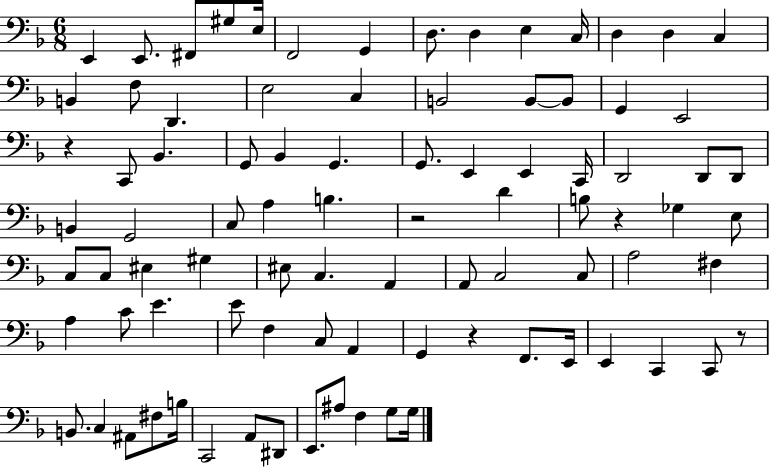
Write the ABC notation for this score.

X:1
T:
M:6/8
L:1/8
K:F clef=bass
E,,2 E,,3/2 ^F,, ^G, E,/2 | F,,4 G,,2 | D,3/2 D,2 E,2 C,/2 | D,2 D,2 C,2 |
=B,,2 F, D,,3 | E,4 C,2 | =B,,4 =B,,- =B,, | G,,2 E,,4 |
z2 C,, B,,3 | G,, B,,2 G,,3 | G,,3/2 E,,2 E,,2 C,,/2 | D,,4 D,, D,, |
=B,,2 G,,4 | C, A,2 =B,3 | z4 D2 | =B, z2 _G,2 E, |
C, C, ^E,2 ^G,2 | ^E, C,3 A,,2 | A,, C,4 C, | A,4 ^F,2 |
A,2 C E3 | E F,2 C, A,,2 | G,,2 z2 F,,3/2 E,,/2 | E,,2 C,,2 C,, z |
=B,,3/2 C,2 ^A,, ^F, =B,/2 | C,,4 A,, ^D,, | E,,3/2 ^A, F,2 G, G,/2 |]